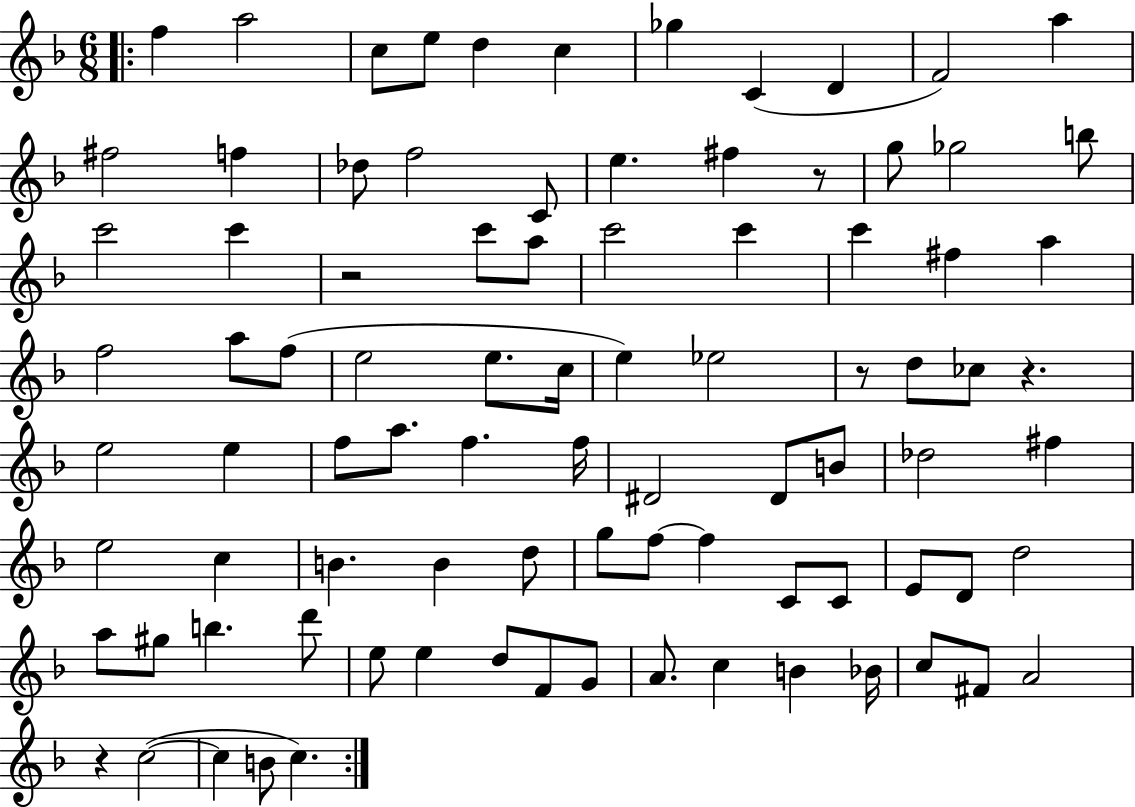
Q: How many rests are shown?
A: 5